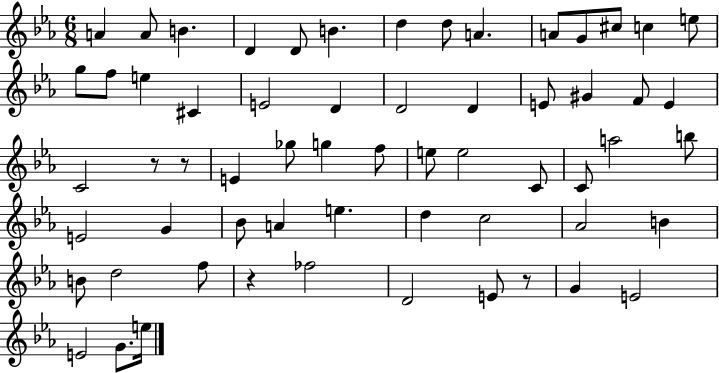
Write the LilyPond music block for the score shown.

{
  \clef treble
  \numericTimeSignature
  \time 6/8
  \key ees \major
  a'4 a'8 b'4. | d'4 d'8 b'4. | d''4 d''8 a'4. | a'8 g'8 cis''8 c''4 e''8 | \break g''8 f''8 e''4 cis'4 | e'2 d'4 | d'2 d'4 | e'8 gis'4 f'8 e'4 | \break c'2 r8 r8 | e'4 ges''8 g''4 f''8 | e''8 e''2 c'8 | c'8 a''2 b''8 | \break e'2 g'4 | bes'8 a'4 e''4. | d''4 c''2 | aes'2 b'4 | \break b'8 d''2 f''8 | r4 fes''2 | d'2 e'8 r8 | g'4 e'2 | \break e'2 g'8. e''16 | \bar "|."
}